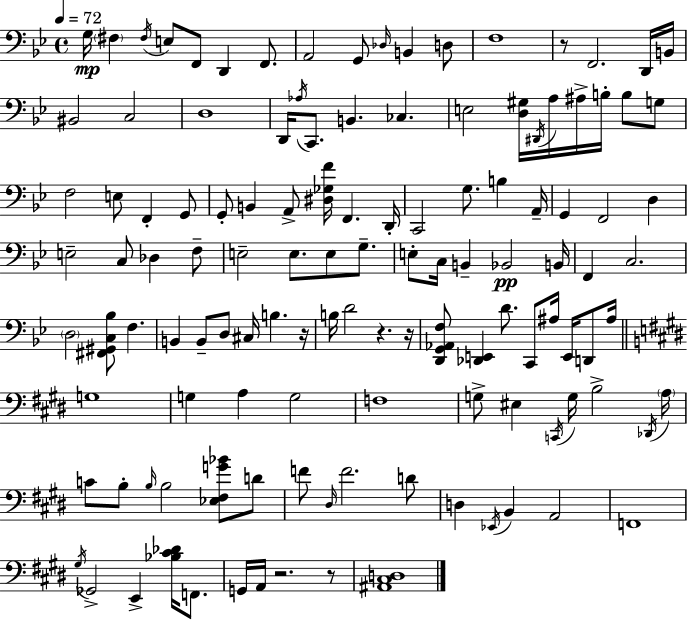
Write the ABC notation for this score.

X:1
T:
M:C
L:1/8
Q:1/4=72
K:Gm clef=bass
!mp!G,/2 ^F,2 {/^F,/2} =E, =F,, D,,2 =F,,3/2 | A,,4 G,, {_D,/2} =B,,2 =D, | F,8 | z F,,6 D,,/2 =B,,/2 |
^B,,4 C,4 | D,8 | D,,/2 {/_A,/2} C,,3/2 =B,,3 _C,3 | =E,4 [D,^G,]/2 {/^D,,/2} A,/2 !accent!^A,/2 .=B,/2 =B, =G, |
F,4 =E, .F,,2 G,, | .G,, =B,,2 !accent!A,, [^D,_G,F]/2 F,,3 .=D,,/2 | C,,4 G,3/2 =B,2 !tenuto!A,,/2 | G,,2 F,,4 D,2 |
!tenuto!=E,4 C, _D,2 !tenuto!F, | !tenuto!=E,4 =E,3/2 =E, !tenuto!G,3/2 | .=E, C,/2 !tenuto!=B,,2 !pp!_B,,4 =B,,/2 | F,,2 C,6 |
D,4 [^F,,^G,,C,B,] =F,3 | =B,,2 !tenuto!=B,, D, ^C,/2 =B,3 z/2 | =B,/2 D4 z3 z/2 | [D,,G,,_A,,F,] [_D,,=E,,]2 =D3/2 C,, ^A,/2 =E,,/2 =D,, ^A,/2 ||
K:E clef=bass
=G,8 | =G,2 A,2 =G,4 | =F,8 | !accent!=G, ^E,2 {/=C,,/2} =G,/2 !accent!B,4 {/_D,,/2} A,/2 |
=C .B, {B,/2} B,4 [_E,F,=G_B] =D | =F {D,/2} =F6 =D | =D,2 {/_E,,/2} B,,2 A,,4 | =F,,8 |
{/G,/2} !accent!_G,,4 !accent!E,,2 [_B,C_D]/2 =F,,3/2 | =G,,/2 A,,/2 z6 z | [^A,,C,=D,]8 |]